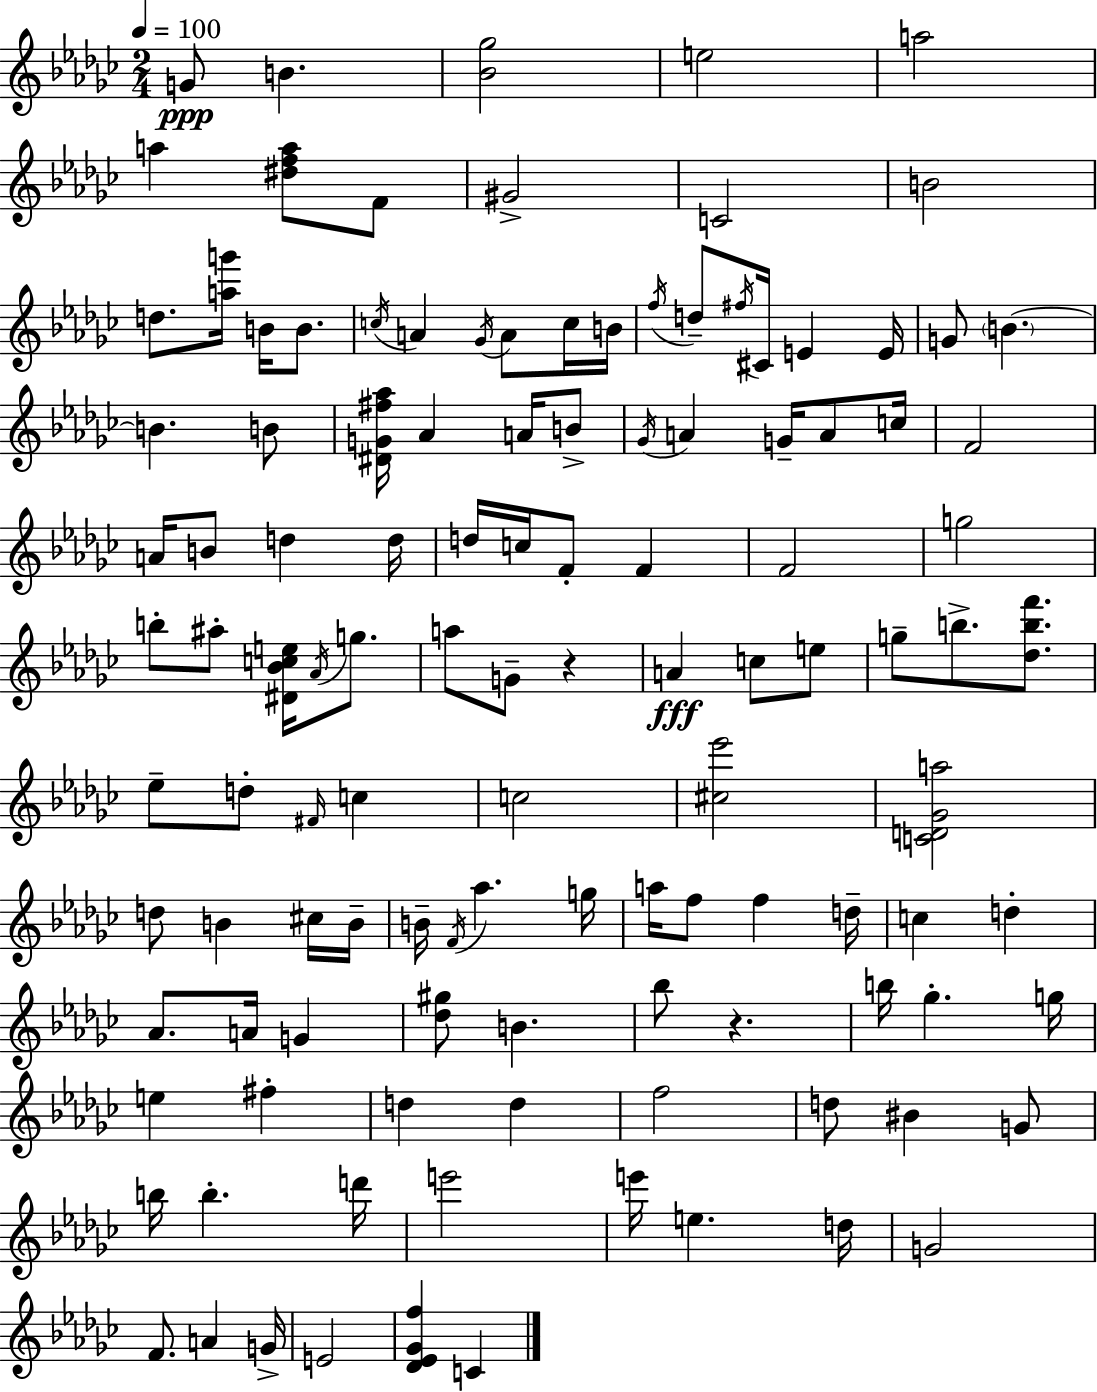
{
  \clef treble
  \numericTimeSignature
  \time 2/4
  \key ees \minor
  \tempo 4 = 100
  g'8\ppp b'4. | <bes' ges''>2 | e''2 | a''2 | \break a''4 <dis'' f'' a''>8 f'8 | gis'2-> | c'2 | b'2 | \break d''8. <a'' g'''>16 b'16 b'8. | \acciaccatura { c''16 } a'4 \acciaccatura { ges'16 } a'8 c''16 b'16 | \acciaccatura { f''16 } d''8-- \acciaccatura { fis''16 } cis'16 e'4 e'16 | g'8 \parenthesize b'4.~ | \break b'4. b'8 | <dis' g' fis'' aes''>16 aes'4 a'16 b'8-> | \acciaccatura { ges'16 } a'4 g'16-- a'8 c''16 | f'2 | \break a'16 b'8 d''4 d''16 | d''16 c''16 f'8-. f'4 | f'2 | g''2 | \break b''8-. ais''8-. <dis' bes' c'' e''>16 \acciaccatura { aes'16 } g''8. | a''8 g'8-- r4 | a'4\fff c''8 e''8 | g''8-- b''8.-> <des'' b'' f'''>8. | \break ees''8-- d''8-. \grace { fis'16 } c''4 | c''2 | <cis'' ees'''>2 | <c' d' ges' a''>2 | \break d''8 b'4 cis''16 b'16-- | b'16-- \acciaccatura { f'16 } aes''4. g''16 | a''16 f''8 f''4 d''16-- | c''4 d''4-. | \break aes'8. a'16 g'4 | <des'' gis''>8 b'4. | bes''8 r4. | b''16 ges''4.-. g''16 | \break e''4 fis''4-. | d''4 d''4 | f''2 | d''8 bis'4 g'8 | \break b''16 b''4.-. d'''16 | e'''2 | e'''16 e''4. d''16 | g'2 | \break f'8. a'4 g'16-> | e'2 | <des' ees' ges' f''>4 c'4 | \bar "|."
}